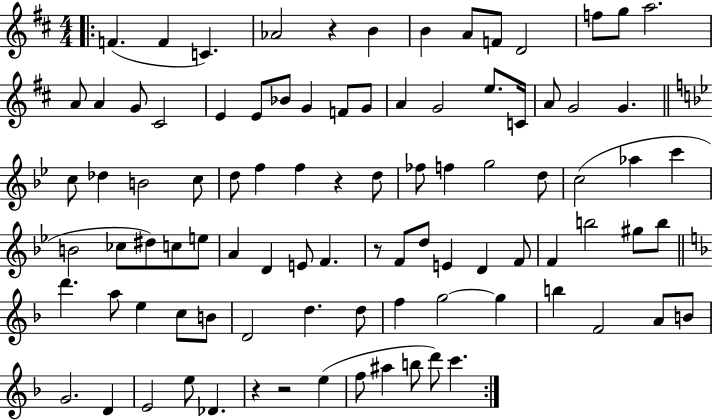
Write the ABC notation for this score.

X:1
T:
M:4/4
L:1/8
K:D
|: (=F3 =F2 =C3) | _A4 z2 B2 | B2 A =F D4 | =f g a6 |
A A2 G C4 | E2 E _B G2 =F G | A2 G4 e3/2 =C/2 | A G4 G3 ||
K:Bb
c _d2 =B4 c | d f2 f2 z2 d | _f =f2 g4 d | (c4 _a2 c'2 |
=B4 _c ^d) =c =e | A2 D2 =E F3 | z F d =E2 D2 F | F2 =b4 ^g =b ||
K:Dm
d'3 a e2 c =B | D4 d3 d | f2 g4- g2 | =b2 F4 A =B |
G6 D2 | E4 e _D3 | z2 z4 (e2 | f ^a2 =b d') c'3 :|